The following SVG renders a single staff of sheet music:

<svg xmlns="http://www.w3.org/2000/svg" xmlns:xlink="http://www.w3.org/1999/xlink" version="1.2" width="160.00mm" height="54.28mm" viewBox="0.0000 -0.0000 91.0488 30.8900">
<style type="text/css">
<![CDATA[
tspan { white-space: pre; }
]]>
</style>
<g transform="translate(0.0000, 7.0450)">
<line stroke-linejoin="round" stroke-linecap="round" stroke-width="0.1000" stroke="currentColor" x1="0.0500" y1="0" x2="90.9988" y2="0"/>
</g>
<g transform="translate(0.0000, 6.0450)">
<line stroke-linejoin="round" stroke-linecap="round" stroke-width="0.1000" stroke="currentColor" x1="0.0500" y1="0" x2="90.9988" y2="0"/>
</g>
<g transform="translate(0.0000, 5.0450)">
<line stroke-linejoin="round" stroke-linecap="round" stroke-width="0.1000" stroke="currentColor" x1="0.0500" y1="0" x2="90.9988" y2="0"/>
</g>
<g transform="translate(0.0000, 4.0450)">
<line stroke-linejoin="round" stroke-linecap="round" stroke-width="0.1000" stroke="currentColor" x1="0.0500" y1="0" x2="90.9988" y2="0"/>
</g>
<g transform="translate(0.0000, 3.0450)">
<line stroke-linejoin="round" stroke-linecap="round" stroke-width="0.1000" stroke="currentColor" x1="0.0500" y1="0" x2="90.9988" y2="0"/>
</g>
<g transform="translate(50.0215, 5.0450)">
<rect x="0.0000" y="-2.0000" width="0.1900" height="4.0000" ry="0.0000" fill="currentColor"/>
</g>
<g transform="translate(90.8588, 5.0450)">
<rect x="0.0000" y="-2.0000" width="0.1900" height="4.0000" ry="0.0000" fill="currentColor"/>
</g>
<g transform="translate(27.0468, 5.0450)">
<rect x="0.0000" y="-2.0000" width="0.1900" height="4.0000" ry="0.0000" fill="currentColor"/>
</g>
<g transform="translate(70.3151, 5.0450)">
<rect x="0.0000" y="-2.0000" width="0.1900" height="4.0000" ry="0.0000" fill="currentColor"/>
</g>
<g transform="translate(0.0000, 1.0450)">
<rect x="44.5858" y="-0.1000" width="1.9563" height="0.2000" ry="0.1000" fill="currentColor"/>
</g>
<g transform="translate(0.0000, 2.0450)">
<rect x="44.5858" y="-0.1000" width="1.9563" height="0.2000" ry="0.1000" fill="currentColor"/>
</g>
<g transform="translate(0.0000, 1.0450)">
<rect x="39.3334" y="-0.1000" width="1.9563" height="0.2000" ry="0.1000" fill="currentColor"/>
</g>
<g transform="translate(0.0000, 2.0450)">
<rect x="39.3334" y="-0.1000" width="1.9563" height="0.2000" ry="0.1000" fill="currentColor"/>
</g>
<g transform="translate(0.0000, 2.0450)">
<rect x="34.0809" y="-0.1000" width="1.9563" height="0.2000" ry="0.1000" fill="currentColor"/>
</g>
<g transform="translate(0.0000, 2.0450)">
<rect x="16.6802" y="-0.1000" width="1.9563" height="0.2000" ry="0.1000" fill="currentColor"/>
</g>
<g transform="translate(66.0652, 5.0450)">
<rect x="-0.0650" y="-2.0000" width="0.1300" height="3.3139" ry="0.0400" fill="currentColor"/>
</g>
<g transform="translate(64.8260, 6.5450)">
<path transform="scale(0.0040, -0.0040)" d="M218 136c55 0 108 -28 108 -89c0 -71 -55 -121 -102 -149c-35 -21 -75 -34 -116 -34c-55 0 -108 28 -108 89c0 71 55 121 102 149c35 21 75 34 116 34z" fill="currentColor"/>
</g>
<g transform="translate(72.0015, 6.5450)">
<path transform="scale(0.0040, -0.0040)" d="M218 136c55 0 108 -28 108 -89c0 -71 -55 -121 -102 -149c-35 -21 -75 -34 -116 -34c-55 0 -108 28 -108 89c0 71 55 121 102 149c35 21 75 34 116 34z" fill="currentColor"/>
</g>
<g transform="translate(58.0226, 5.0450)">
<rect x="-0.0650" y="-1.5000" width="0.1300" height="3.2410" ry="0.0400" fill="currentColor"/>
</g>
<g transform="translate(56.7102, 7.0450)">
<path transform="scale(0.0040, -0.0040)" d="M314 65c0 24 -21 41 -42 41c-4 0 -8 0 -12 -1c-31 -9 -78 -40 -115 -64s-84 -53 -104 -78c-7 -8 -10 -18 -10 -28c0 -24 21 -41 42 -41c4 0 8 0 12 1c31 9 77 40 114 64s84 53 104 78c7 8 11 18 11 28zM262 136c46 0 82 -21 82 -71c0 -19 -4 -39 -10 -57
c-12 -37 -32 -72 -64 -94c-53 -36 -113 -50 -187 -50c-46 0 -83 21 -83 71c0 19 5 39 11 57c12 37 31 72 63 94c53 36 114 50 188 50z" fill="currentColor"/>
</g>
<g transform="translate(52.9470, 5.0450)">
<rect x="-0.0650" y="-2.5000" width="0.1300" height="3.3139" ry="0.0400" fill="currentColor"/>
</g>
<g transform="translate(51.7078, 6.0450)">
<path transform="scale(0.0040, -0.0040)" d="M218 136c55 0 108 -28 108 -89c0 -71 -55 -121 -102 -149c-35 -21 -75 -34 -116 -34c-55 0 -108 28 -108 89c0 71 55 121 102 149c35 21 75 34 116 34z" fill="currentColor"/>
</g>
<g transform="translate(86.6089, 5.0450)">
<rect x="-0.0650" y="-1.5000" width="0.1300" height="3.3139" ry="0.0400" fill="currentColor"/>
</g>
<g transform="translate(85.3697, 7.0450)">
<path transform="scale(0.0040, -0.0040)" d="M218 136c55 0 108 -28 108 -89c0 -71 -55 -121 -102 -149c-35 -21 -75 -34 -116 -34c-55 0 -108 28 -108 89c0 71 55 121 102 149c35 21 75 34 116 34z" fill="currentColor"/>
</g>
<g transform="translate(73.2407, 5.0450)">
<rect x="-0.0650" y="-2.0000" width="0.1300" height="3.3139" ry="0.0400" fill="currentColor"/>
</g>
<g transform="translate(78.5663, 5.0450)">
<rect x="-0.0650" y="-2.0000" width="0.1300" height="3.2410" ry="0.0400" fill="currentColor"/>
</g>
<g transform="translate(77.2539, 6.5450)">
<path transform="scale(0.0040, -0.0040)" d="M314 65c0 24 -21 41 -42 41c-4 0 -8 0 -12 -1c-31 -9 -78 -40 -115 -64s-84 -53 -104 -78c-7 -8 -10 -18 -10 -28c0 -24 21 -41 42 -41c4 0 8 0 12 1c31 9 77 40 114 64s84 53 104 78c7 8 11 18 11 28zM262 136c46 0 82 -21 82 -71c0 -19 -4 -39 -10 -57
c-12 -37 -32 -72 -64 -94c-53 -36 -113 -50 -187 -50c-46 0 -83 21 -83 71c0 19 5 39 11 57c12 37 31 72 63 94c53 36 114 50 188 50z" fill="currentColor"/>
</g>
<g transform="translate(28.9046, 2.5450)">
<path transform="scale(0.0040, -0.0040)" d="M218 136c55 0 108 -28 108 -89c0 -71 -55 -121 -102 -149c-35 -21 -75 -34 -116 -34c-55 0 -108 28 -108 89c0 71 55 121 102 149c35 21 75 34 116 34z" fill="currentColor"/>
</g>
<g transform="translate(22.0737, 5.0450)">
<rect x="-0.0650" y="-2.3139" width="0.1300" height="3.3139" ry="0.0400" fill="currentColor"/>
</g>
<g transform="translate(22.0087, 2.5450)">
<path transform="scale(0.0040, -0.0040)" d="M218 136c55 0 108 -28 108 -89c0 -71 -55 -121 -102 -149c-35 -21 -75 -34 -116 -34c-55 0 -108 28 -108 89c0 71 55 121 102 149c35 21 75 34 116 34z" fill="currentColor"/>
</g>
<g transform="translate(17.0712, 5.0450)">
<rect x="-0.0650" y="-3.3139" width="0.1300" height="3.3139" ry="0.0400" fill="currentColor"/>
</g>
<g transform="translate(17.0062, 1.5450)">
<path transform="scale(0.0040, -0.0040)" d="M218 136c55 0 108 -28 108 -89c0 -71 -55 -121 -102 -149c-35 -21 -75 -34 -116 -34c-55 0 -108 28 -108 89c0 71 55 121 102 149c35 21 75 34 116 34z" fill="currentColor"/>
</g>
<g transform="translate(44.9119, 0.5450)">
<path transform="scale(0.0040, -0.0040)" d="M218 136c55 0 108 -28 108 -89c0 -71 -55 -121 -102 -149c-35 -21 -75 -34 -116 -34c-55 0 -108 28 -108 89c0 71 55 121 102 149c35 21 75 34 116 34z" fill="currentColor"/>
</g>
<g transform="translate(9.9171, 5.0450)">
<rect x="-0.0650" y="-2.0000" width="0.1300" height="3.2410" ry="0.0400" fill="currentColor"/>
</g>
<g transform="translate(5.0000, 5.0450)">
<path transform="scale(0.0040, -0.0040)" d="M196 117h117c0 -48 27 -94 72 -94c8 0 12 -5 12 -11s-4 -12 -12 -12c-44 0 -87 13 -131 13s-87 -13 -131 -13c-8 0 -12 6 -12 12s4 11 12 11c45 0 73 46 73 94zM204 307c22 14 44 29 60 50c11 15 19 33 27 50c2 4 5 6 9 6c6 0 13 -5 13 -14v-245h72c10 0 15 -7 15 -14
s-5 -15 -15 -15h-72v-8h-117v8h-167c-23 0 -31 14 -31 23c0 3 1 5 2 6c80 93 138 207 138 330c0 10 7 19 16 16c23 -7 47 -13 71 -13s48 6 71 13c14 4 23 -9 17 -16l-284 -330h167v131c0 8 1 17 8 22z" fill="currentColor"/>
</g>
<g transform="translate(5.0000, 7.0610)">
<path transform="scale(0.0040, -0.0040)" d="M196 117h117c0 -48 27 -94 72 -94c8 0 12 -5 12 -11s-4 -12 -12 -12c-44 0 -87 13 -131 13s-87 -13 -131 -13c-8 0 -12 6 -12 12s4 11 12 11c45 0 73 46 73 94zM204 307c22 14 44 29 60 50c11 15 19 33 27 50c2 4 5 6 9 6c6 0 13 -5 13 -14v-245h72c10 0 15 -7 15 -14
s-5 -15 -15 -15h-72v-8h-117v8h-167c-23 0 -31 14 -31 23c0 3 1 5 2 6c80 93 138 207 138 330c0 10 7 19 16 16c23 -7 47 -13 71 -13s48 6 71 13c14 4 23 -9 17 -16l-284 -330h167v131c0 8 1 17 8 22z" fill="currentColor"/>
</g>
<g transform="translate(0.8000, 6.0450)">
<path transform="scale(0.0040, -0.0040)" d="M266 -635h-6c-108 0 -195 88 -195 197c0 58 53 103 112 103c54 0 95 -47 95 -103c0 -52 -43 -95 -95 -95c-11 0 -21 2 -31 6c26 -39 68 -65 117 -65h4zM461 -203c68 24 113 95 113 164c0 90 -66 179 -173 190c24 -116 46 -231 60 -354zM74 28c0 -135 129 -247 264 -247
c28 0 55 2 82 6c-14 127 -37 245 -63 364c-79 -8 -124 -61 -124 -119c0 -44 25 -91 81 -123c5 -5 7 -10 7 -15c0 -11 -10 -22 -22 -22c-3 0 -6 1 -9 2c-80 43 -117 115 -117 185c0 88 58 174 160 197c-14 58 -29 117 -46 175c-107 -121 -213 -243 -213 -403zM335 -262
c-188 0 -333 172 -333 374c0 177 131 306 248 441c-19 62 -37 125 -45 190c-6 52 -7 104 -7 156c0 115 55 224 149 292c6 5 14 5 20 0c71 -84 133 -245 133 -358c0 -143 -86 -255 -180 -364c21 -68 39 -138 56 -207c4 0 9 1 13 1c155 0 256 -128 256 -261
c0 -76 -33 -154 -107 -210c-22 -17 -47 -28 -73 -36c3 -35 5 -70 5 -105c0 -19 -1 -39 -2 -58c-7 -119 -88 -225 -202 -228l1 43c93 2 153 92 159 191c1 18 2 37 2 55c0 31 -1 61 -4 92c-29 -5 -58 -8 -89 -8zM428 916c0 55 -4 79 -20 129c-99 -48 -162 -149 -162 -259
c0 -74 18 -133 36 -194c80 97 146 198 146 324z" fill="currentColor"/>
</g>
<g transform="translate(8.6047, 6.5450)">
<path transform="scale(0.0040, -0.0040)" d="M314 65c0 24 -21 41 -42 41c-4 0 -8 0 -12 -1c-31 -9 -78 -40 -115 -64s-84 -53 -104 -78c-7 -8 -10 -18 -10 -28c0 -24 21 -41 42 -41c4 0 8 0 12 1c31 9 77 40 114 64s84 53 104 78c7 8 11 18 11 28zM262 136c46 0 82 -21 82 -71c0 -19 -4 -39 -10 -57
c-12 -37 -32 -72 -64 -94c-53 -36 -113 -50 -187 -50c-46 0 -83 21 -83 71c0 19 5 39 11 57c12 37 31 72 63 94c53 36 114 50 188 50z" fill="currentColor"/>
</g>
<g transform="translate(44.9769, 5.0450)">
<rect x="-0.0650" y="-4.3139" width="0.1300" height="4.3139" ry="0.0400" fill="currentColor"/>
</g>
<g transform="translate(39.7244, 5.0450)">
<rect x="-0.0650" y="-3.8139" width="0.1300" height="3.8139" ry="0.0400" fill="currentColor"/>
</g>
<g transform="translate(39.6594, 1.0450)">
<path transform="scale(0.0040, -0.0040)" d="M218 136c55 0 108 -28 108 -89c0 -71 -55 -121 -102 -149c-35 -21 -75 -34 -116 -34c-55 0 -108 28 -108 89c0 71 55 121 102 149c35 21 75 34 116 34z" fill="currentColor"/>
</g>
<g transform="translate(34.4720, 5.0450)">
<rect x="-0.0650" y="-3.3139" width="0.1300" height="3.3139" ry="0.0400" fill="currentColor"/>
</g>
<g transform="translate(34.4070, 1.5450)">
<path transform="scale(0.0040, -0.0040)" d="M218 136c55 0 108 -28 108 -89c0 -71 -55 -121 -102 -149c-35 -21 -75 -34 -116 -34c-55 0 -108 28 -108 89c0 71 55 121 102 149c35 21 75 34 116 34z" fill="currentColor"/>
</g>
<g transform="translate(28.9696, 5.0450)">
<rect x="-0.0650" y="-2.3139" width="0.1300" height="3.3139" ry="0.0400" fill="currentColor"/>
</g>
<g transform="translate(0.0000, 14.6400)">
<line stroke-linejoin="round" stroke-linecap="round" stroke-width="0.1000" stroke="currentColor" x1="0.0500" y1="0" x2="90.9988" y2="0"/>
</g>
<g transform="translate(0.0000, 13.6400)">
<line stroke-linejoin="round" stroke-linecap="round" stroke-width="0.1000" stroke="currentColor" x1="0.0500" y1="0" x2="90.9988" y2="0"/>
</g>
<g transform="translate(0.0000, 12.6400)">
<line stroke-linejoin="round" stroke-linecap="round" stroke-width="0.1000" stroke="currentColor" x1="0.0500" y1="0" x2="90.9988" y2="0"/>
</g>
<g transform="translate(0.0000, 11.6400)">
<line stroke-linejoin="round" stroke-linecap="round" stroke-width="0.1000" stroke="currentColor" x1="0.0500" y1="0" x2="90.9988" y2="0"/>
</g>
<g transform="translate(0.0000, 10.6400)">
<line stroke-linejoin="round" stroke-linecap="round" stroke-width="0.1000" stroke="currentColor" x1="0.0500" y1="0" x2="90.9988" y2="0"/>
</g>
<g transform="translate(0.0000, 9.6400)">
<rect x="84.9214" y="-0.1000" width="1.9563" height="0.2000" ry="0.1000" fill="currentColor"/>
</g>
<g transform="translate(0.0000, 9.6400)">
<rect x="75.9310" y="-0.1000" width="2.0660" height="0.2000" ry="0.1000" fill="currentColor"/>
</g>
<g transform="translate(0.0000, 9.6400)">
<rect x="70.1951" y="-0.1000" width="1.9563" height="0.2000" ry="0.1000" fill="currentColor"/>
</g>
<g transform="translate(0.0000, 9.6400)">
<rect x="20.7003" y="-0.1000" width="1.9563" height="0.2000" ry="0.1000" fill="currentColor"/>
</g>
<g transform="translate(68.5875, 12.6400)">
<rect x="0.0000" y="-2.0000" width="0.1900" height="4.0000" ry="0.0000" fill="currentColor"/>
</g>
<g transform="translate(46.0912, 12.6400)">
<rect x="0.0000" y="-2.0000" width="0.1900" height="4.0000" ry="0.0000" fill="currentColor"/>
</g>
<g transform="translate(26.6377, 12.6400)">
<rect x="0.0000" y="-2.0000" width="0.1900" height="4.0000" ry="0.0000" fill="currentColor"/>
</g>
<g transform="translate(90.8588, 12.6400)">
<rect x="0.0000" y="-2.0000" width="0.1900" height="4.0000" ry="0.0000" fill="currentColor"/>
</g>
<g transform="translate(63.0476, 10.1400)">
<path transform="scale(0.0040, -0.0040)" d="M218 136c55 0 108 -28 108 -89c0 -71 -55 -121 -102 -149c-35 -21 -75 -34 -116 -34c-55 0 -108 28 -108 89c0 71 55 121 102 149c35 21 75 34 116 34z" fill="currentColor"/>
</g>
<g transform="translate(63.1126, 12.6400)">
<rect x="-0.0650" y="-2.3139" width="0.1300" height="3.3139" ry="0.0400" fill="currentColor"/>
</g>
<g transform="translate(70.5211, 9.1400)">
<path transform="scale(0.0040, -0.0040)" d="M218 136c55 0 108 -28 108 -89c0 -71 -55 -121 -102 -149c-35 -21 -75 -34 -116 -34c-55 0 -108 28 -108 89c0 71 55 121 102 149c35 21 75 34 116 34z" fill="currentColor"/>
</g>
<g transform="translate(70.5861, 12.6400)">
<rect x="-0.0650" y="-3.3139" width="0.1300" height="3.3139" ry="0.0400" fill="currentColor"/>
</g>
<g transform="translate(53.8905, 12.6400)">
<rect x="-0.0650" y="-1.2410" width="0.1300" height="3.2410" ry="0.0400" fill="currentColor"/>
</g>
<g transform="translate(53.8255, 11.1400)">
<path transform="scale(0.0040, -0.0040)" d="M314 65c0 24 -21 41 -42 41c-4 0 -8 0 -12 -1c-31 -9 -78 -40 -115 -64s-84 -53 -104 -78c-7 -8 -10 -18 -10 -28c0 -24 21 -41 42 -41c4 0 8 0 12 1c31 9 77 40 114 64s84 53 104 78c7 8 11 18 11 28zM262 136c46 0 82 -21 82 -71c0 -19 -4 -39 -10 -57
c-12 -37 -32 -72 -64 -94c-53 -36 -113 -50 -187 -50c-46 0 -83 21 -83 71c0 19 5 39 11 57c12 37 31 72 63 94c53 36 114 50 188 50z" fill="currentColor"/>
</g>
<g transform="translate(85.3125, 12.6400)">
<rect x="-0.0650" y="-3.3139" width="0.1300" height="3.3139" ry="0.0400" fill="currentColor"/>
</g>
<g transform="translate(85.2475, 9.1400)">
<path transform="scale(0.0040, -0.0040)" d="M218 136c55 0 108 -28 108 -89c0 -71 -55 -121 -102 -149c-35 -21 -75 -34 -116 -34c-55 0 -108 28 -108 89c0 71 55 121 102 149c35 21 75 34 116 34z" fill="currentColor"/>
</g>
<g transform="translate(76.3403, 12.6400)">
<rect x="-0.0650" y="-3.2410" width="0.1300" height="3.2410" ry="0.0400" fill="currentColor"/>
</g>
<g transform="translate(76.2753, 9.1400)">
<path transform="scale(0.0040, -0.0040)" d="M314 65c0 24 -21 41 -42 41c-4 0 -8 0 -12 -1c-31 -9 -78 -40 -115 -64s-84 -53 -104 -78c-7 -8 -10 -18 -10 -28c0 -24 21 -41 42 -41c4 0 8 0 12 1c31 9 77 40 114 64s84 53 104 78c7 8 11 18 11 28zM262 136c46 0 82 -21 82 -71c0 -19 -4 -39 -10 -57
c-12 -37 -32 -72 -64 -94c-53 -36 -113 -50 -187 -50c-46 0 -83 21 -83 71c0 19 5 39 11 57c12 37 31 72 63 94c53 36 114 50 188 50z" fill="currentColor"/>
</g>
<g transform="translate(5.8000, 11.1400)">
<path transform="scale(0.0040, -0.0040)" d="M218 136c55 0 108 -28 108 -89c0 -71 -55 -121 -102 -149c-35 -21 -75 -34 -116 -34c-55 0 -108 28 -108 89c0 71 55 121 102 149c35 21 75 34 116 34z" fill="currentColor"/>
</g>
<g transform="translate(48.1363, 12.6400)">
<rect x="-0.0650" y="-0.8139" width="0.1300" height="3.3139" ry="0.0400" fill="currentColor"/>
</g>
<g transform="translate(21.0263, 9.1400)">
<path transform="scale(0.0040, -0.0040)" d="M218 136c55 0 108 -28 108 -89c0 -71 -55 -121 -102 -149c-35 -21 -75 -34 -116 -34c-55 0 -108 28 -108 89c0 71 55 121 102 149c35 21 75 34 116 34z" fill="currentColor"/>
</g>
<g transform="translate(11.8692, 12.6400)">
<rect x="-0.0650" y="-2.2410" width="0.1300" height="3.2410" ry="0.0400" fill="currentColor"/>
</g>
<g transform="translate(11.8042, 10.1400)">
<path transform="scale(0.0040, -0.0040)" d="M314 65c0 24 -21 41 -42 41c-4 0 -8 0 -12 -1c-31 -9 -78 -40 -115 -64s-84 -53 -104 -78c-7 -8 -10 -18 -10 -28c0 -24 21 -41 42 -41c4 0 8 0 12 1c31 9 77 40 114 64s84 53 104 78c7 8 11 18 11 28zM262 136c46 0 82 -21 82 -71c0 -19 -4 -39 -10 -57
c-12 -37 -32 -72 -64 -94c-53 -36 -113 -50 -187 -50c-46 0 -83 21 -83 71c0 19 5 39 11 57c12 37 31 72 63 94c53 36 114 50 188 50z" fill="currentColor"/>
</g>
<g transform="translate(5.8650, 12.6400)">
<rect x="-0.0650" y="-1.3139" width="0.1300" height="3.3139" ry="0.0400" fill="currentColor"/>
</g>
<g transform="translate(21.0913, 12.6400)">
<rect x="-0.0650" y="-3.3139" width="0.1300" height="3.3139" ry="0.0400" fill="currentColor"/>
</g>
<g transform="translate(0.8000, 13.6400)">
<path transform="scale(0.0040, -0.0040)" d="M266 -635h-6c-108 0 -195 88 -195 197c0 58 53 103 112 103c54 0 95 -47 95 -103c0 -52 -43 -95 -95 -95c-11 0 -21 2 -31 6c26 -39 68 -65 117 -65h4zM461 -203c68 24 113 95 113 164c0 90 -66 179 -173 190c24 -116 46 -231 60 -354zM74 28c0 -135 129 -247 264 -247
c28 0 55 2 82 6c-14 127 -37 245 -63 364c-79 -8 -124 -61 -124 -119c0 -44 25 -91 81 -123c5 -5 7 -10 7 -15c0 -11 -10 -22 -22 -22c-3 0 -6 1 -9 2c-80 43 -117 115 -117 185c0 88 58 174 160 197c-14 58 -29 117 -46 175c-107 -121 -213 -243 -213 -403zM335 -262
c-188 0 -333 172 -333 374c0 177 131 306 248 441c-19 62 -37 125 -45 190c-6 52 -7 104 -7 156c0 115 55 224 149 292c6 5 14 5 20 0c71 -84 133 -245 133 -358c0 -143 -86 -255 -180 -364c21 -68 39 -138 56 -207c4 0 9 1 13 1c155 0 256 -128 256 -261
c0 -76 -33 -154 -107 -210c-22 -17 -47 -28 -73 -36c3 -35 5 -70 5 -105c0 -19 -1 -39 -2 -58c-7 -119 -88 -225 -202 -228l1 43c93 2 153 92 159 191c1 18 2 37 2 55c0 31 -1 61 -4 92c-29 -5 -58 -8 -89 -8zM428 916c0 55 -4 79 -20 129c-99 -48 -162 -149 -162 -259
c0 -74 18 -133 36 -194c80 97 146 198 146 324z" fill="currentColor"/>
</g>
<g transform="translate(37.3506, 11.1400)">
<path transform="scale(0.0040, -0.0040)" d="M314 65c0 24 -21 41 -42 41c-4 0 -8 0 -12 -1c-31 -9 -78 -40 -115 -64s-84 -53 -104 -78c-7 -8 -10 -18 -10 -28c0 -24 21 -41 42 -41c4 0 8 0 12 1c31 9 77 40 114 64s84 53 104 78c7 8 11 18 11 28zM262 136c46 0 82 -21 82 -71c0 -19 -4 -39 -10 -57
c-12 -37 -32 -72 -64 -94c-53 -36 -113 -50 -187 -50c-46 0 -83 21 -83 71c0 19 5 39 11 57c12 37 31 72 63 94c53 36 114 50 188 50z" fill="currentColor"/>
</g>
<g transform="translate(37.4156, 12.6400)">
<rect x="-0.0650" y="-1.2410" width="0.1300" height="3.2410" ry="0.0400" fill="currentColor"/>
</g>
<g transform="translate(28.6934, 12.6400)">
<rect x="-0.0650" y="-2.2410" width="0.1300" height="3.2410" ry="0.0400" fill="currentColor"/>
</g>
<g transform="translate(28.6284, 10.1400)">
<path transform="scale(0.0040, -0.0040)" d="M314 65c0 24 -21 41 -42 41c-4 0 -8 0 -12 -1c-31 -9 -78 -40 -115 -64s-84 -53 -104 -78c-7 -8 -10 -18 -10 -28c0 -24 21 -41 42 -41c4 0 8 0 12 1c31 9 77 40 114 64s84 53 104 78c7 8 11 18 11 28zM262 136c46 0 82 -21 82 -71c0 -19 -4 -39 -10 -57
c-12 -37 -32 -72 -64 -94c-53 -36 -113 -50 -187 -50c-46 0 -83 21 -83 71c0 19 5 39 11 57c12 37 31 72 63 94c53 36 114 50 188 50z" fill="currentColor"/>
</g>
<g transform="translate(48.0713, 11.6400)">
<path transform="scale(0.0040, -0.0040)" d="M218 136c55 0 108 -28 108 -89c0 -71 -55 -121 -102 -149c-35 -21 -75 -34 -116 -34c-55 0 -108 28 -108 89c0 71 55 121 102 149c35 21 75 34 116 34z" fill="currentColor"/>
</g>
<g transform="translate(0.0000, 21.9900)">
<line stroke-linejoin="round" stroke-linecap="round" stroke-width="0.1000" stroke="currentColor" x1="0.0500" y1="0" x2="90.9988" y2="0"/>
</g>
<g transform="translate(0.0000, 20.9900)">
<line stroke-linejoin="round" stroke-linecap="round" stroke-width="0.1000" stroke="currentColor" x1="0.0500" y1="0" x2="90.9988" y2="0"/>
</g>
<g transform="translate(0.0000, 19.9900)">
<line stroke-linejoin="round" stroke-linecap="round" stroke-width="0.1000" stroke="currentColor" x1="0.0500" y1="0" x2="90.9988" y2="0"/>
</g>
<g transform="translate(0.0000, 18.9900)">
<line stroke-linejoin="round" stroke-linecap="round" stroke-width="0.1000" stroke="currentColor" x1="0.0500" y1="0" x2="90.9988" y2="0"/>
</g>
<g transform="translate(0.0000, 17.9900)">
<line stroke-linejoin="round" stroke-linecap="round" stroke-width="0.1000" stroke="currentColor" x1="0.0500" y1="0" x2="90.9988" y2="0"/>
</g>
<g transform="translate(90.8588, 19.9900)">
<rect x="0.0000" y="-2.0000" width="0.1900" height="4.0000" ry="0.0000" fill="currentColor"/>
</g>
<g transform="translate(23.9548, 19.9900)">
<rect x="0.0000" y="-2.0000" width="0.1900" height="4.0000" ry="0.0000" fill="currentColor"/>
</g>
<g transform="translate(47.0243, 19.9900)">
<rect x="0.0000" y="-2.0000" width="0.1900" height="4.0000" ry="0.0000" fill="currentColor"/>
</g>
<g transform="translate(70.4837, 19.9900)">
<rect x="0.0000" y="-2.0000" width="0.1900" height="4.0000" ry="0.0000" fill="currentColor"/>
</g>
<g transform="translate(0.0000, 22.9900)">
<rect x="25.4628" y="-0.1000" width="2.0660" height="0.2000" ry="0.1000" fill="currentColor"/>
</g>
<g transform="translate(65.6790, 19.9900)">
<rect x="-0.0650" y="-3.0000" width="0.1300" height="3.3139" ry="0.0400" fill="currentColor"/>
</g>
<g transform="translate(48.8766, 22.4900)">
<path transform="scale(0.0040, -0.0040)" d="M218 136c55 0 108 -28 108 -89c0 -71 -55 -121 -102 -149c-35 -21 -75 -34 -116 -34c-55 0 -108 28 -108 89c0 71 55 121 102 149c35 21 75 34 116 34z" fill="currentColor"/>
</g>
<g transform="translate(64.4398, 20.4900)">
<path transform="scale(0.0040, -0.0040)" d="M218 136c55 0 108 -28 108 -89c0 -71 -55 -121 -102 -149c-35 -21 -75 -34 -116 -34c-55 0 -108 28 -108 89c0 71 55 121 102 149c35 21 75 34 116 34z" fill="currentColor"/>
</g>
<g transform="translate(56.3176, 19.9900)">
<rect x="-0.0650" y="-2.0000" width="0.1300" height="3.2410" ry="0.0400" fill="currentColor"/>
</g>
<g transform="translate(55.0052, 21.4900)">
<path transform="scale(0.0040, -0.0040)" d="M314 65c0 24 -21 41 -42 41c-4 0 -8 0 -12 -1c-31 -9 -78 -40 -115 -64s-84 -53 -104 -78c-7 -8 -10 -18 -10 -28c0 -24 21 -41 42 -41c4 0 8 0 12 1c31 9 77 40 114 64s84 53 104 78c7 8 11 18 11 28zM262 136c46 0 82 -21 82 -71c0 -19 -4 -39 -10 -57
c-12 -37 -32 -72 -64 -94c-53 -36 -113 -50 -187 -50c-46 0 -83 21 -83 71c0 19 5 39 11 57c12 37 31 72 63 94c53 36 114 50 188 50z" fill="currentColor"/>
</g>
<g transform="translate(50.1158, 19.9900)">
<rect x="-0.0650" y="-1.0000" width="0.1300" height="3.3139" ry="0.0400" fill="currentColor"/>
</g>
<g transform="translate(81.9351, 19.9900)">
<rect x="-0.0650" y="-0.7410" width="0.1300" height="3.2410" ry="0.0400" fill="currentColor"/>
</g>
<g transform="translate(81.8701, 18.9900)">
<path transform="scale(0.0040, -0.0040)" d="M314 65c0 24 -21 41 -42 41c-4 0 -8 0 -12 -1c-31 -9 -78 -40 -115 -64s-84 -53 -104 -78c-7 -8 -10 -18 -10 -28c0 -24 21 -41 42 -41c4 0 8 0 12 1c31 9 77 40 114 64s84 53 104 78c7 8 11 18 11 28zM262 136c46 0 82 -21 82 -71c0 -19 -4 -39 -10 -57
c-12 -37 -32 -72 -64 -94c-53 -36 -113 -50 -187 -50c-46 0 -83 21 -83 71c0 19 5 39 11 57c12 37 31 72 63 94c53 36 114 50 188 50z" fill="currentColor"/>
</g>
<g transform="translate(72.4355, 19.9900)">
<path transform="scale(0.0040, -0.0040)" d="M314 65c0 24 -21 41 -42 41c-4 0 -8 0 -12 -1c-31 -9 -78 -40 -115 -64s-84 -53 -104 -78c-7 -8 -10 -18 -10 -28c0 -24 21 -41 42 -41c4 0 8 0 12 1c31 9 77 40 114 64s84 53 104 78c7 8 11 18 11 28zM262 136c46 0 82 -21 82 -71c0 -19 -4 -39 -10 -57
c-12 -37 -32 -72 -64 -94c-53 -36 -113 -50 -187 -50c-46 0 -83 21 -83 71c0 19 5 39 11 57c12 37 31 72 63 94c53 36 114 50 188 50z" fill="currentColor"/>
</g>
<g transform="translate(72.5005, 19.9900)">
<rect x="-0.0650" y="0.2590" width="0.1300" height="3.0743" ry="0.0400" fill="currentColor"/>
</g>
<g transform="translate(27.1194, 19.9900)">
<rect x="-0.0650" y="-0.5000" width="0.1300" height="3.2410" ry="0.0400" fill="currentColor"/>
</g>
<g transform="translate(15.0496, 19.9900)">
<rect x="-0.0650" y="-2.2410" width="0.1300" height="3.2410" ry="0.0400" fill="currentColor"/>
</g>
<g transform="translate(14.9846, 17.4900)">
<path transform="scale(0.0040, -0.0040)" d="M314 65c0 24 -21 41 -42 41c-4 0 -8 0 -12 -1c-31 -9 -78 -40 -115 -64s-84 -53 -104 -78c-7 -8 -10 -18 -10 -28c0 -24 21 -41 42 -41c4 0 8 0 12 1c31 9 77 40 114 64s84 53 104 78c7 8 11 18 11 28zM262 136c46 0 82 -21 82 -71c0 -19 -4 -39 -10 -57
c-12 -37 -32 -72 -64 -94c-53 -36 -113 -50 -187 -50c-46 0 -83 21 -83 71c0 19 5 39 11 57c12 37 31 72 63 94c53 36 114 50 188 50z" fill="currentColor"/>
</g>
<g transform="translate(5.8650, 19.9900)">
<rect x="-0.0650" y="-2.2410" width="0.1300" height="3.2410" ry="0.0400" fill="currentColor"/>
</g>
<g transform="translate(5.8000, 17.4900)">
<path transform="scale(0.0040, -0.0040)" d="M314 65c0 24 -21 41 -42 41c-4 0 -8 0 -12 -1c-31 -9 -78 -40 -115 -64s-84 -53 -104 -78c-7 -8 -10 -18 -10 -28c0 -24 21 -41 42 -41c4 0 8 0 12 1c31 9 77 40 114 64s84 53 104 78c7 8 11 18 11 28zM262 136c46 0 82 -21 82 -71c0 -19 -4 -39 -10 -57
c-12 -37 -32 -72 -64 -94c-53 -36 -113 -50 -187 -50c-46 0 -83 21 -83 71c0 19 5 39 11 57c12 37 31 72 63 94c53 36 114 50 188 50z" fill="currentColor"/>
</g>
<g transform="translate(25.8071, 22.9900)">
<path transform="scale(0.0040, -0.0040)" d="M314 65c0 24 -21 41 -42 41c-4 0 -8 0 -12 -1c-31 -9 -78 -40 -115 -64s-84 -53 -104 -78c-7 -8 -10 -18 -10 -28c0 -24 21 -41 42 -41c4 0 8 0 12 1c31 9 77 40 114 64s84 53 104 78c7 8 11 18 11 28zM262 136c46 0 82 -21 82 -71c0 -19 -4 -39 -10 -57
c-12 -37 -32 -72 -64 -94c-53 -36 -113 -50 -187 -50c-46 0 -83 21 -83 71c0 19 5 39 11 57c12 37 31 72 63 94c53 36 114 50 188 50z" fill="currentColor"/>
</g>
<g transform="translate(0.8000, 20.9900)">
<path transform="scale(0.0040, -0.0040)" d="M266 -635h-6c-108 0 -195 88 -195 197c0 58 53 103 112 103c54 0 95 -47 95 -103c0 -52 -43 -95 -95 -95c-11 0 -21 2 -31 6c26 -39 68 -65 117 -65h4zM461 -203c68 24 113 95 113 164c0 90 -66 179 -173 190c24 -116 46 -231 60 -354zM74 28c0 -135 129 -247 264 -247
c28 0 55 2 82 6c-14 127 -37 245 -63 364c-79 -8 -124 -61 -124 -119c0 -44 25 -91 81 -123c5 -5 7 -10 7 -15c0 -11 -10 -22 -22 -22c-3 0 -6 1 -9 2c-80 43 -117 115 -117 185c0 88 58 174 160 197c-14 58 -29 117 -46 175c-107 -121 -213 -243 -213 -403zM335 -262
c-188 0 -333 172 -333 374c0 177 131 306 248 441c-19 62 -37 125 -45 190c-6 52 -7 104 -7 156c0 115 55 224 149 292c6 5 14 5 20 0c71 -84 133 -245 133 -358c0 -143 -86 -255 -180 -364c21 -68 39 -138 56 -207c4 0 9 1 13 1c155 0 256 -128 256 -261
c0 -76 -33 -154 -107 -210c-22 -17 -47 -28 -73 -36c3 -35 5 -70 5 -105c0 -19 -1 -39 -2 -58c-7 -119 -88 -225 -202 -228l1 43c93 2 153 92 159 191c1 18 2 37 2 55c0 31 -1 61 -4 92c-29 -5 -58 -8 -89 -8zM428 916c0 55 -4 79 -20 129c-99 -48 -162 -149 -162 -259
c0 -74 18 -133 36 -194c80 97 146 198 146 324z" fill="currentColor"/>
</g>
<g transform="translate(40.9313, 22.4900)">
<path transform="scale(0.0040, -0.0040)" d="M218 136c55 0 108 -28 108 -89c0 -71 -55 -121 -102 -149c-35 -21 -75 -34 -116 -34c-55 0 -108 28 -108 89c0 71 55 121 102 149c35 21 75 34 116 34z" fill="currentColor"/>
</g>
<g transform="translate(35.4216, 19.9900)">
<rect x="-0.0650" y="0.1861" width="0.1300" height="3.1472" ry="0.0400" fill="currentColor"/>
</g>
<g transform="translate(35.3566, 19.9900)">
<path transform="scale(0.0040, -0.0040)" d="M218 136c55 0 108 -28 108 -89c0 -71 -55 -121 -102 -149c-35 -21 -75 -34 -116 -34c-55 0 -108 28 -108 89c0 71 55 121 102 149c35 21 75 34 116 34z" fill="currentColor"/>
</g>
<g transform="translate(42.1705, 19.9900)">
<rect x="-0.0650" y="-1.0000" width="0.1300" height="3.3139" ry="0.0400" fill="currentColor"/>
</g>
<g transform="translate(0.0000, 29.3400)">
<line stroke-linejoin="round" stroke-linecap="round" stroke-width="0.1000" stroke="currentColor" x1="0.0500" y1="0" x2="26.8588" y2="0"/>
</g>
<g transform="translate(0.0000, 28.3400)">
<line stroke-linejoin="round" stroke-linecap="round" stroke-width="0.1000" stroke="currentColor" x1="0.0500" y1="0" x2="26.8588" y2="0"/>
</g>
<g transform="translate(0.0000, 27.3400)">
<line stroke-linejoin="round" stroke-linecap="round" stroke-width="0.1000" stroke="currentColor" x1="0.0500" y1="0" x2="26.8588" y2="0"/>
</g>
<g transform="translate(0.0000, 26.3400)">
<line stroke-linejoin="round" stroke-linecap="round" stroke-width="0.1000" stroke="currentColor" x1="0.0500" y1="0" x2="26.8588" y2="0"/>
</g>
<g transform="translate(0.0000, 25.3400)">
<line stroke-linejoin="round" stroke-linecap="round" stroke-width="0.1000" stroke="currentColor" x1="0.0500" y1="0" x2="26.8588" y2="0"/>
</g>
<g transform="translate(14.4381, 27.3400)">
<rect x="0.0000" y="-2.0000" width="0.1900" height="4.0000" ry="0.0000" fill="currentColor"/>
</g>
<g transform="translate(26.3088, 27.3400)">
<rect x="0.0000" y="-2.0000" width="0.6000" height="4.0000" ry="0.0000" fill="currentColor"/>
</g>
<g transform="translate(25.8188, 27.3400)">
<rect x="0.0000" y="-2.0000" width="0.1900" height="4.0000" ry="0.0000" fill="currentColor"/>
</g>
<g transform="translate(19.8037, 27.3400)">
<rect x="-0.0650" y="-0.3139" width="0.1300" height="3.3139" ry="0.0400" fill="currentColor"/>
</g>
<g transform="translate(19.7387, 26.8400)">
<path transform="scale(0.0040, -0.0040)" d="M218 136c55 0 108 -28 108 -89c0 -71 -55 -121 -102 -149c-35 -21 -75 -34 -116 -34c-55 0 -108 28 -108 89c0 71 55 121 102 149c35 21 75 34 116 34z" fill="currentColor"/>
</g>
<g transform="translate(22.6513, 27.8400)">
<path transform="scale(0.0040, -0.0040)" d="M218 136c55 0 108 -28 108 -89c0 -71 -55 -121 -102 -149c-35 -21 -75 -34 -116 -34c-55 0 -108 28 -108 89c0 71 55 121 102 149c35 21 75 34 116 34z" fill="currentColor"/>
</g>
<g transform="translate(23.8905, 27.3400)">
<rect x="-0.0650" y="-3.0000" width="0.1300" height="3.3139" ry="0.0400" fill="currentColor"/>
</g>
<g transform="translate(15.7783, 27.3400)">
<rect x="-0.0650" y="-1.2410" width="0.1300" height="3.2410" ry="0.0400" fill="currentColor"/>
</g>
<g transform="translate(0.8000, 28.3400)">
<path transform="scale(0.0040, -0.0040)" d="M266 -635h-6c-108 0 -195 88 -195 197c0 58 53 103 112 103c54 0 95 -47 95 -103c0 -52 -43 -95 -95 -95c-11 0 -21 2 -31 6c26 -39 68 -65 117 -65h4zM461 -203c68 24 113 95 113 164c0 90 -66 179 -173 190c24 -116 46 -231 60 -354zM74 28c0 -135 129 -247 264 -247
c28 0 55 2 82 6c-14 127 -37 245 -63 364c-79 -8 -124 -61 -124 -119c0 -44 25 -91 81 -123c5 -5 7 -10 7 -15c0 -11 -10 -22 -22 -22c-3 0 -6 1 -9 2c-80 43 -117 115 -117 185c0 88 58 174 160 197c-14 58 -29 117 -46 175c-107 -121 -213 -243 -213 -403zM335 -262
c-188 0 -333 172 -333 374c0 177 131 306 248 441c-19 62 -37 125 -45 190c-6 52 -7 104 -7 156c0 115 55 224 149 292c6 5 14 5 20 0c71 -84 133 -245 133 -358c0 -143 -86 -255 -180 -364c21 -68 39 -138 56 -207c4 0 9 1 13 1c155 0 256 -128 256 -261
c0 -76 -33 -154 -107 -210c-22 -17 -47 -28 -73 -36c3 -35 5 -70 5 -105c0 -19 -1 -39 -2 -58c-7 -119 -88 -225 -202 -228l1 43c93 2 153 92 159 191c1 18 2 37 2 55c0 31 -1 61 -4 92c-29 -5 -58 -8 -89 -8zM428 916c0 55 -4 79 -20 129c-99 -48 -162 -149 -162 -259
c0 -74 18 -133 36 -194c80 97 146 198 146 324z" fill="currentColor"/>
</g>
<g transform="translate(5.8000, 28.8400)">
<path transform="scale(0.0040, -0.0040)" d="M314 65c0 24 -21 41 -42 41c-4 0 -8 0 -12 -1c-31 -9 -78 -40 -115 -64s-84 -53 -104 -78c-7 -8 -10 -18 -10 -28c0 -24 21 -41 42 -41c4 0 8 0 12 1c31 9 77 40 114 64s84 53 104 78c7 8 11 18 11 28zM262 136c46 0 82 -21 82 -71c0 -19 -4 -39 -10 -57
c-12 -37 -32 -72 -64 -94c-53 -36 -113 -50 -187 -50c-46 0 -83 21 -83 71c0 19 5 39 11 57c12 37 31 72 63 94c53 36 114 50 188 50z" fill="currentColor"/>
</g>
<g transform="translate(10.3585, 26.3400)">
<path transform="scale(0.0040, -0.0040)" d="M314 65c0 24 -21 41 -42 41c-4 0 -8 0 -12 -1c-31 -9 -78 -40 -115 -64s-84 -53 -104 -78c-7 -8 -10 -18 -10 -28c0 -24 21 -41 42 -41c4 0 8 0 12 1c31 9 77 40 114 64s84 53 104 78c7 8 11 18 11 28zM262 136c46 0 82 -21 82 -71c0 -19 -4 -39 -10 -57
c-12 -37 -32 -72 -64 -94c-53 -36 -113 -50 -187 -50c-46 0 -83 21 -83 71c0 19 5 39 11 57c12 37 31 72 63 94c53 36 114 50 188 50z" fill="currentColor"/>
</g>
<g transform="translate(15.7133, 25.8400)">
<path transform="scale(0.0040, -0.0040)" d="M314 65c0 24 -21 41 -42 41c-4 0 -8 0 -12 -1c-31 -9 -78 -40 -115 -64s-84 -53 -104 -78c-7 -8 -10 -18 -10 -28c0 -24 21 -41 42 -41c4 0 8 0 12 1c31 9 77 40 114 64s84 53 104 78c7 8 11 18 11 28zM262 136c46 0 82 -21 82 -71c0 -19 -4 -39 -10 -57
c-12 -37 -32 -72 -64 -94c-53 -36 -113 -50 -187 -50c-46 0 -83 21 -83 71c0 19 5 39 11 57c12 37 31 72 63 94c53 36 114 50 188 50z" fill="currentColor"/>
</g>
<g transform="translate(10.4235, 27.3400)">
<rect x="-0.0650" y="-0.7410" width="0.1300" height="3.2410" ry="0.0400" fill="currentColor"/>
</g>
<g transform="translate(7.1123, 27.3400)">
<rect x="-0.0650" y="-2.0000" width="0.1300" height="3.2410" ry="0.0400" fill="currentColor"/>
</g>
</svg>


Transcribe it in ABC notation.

X:1
T:
M:4/4
L:1/8
K:C
F4 b2 g2 | g2 b2 c'2 d'2 | G2 E4 F2 | F2 F4 E2 |
e2 g4 b2 | g4 e4 | d2 e4 g2 | b2 b4 b2 |
g4 g4 | C4 B2 D2 | D2 F4 A2 | B4 d4 |
F4 d4 | e4 c2 A2 |]